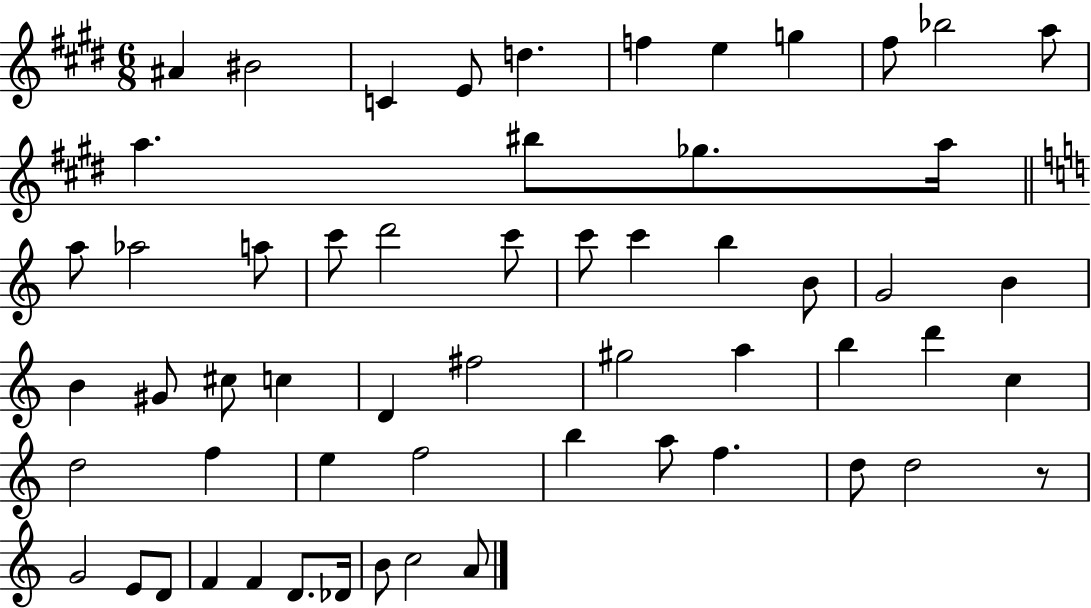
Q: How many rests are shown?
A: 1